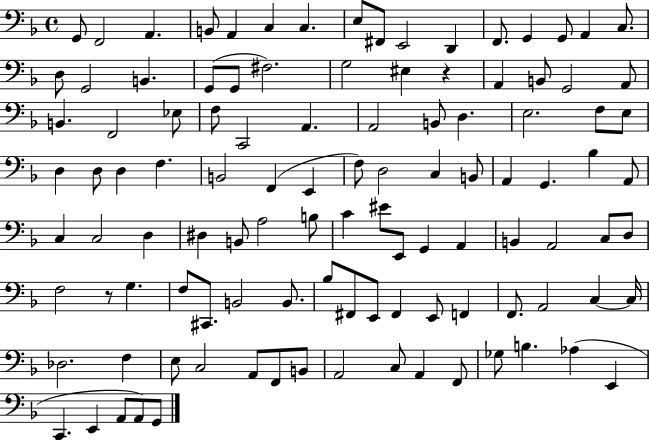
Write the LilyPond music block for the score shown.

{
  \clef bass
  \time 4/4
  \defaultTimeSignature
  \key f \major
  g,8 f,2 a,4. | b,8 a,4 c4 c4. | e8 fis,8 e,2 d,4 | f,8. g,4 g,8 a,4 c8. | \break d8 g,2 b,4. | g,8( g,8 fis2.) | g2 eis4 r4 | a,4 b,8 g,2 a,8 | \break b,4. f,2 ees8 | f8 c,2 a,4. | a,2 b,8 d4. | e2. f8 e8 | \break d4 d8 d4 f4. | b,2 f,4( e,4 | f8) d2 c4 b,8 | a,4 g,4. bes4 a,8 | \break c4 c2 d4 | dis4 b,8 a2 b8 | c'4 eis'8 e,8 g,4 a,4 | b,4 a,2 c8 d8 | \break f2 r8 g4. | f8 cis,8. b,2 b,8. | bes8 fis,8 e,8 fis,4 e,8 f,4 | f,8. a,2 c4~ c16 | \break des2. f4 | e8 c2 a,8 f,8 b,8 | a,2 c8 a,4 f,8 | ges8 b4. aes4( e,4 | \break c,4. e,4 a,8 a,8) g,8 | \bar "|."
}